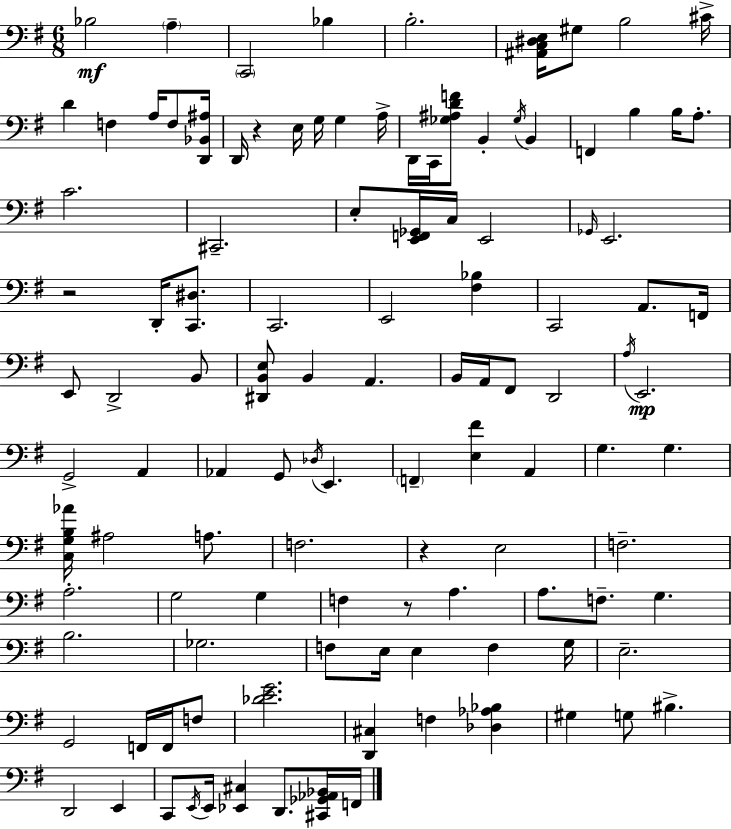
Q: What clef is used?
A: bass